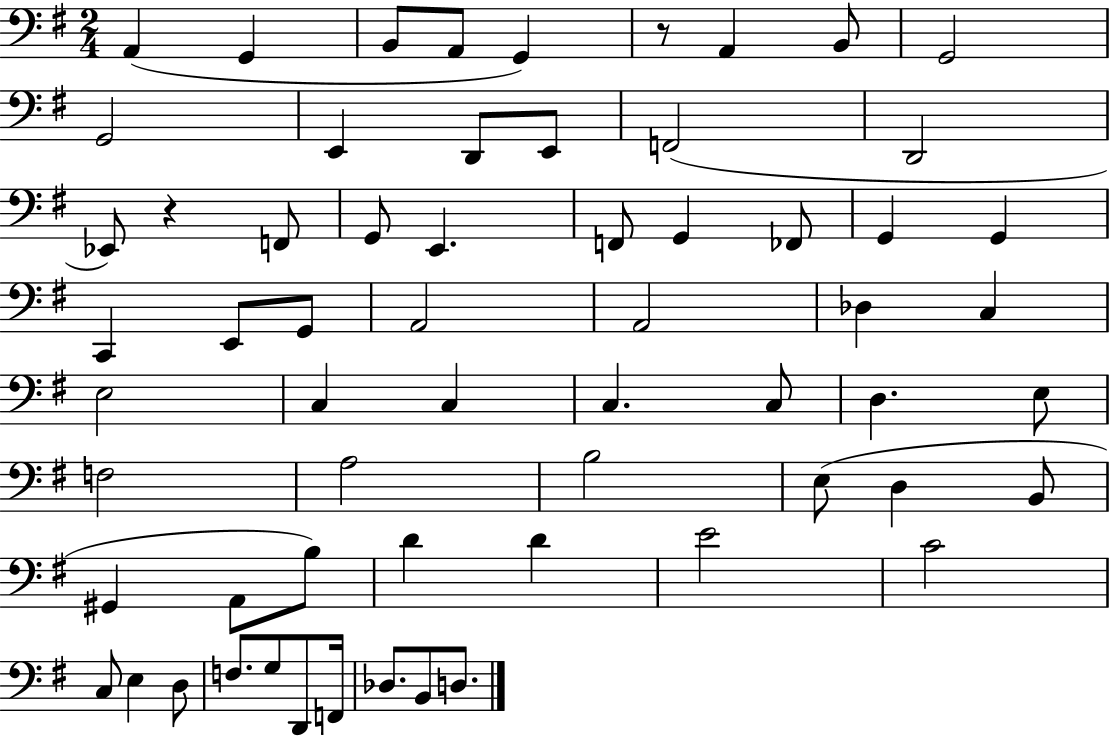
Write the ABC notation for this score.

X:1
T:
M:2/4
L:1/8
K:G clef=bass
(A,,2 G,,2 | B,, A,, G,,2) | z A,,2 B,, | G,,4 |
G,,4 | E,,2 D,, E,, | (=F,,4 | D,,4 |
_E,,) z2 =F,, | G,, E,,3 | =F,, G,,2 _F,, | G,,2 G,,2 |
C,,2 E,, G,, | A,,4 | A,,4 | _D,2 C,2 |
E,4 | C,2 C,2 | C,3 C, | D,3 E, |
=F,4 | A,4 | B,4 | (E, D,2 B,, |
^G,,2 A,, B,) | D2 D2 | E4 | C4 |
C, E,2 D, | =F,3/2 G, D,, =F,,/2 | _D,3/2 B,, =D,3/2 |]